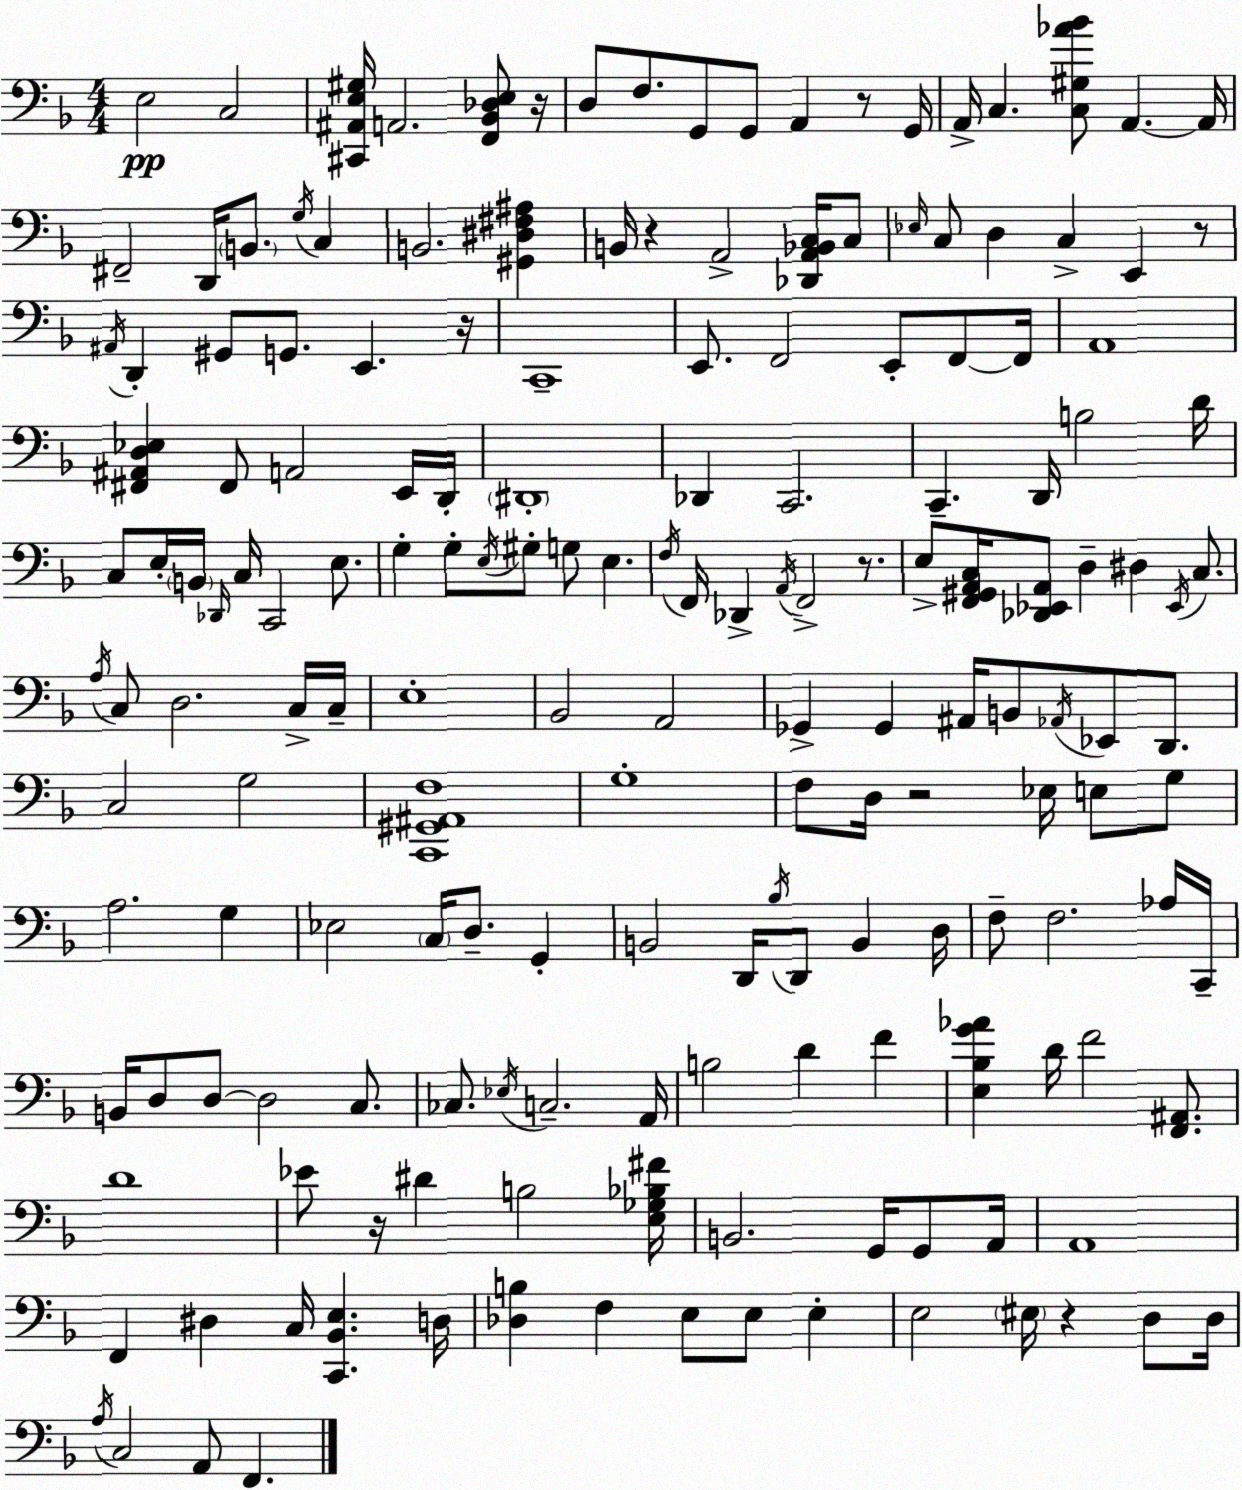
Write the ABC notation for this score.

X:1
T:
M:4/4
L:1/8
K:Dm clef=bass
!pp!E,4 C,4 | [^C,,^A,,E,^G,]/2 =A,,6 [F,,B,,_D,E,] z/2 | D, F,3/2 G,, G,, A,,2 z G,,/2 | !accent!A,,/2 C,3 [C,^G,_AB] =A,,3- =A,,/2 |
!tenuto!^F,,4 D,,/2 =B,,3/2 {/G,/2} C,2 | =B,,6 [^G,,^D,^F,^A,]2 | =B,,/2 z2 !accent!A,,4 [_D,,A,,_B,,C,]/2 C, | {_E,/2} C, D,2 !accent!C,2 =E,,2 z |
{/^A,,/2} .D,,2 ^G,, =G,,3/2 E,,3 z/2 | !tenuto!C,,8 | E,,3/2 F,,4 .E,, F,,- F,,/2 | A,,8 |
[^F,,^A,,D,_E,]2 ^F,, =A,,4 =E,,/2 .D,,/2 | .^D,,8 | _D,,2 C,,6 | !tenuto!C,,3 D,,/2 =B,4 D/2 |
C, .E,/2 =B,,/2 {_D,,/2} C,/2 C,,4 E,3/2 | .G,2 .G, {/E,/2} .^G, =G, E,3 | {/F,/2} F,,/2 !accent!_D,,2 {/A,,/2} !accent!F,,4 z3/2 | !accent!E, [F,,^G,,A,,C,]/2 [_D,,_E,,A,,] !tenuto!=D,2 ^D,2 {/_E,,/2} C,3/2 |
{/A,/2} C, D,6 !accent!C,/2 !tenuto!C,/2 | .E,8 | B,,4 A,,4 | !accent!_G,,2 _G,,2 ^A,,/2 =B,, {/_A,,/2} _E,, D,,3/2 |
C,4 G,4 | [C,,^G,,^A,,F,]8 | .G,8 | F, D,/2 z4 _E,/2 =E, G, |
A,6 G,2 | _E,4 C,/2 !tenuto!D,3/2 .G,,2 | =B,,4 D,,/2 {/_B,/2} D,, =B,,2 D,/2 | !tenuto!F, F,6 _A,/2 !tenuto!C,,/2 |
=B,,/2 D, D,- D,4 C,3/2 | _C,3/2 {/_E,/2} !tenuto!=C,6 A,,/2 | =B,4 D2 F2 | [E,B,G_A]2 D/2 F4 [F,,^A,,]3/2 |
D8 | _E z/2 ^D2 =B,4 [=E,_G,_B,^F]/2 | =B,,6 G,,/2 G,, A,,/2 | A,,8 |
F,,2 ^D,2 C,/2 [C,,B,,E,]3 =D,/2 | [_D,=B,]2 F,2 E, E, .E,2 | E,4 ^E,/2 z2 D, D,/2 | {/A,/2} C,4 A,, F,,3 |]